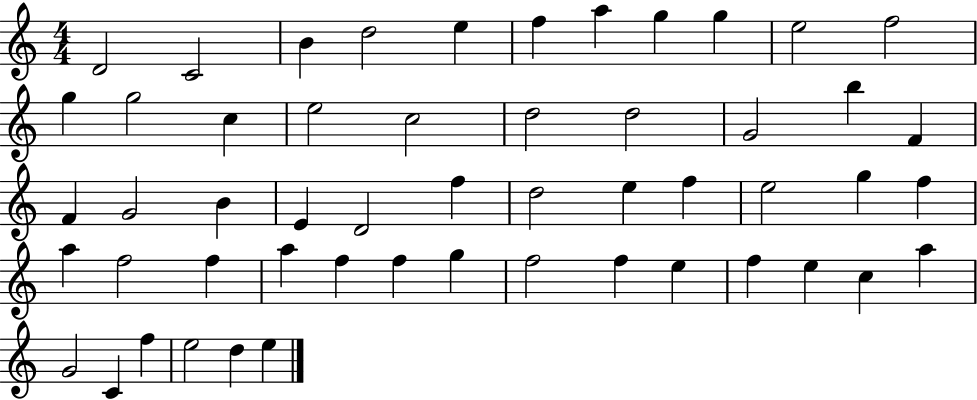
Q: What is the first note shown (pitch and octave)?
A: D4